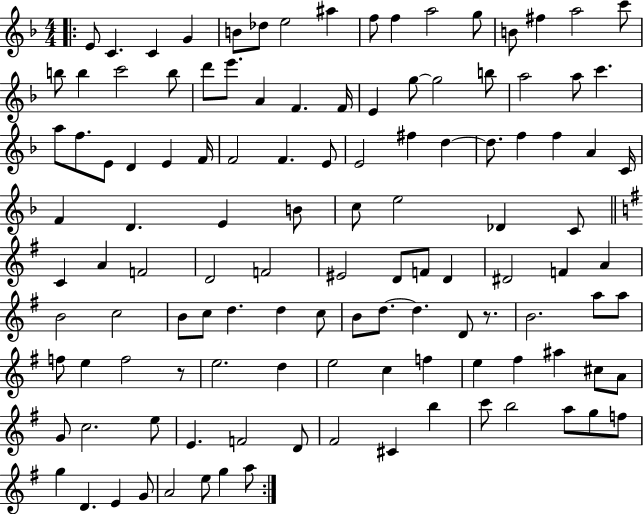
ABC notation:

X:1
T:
M:4/4
L:1/8
K:F
|: E C3 C2 G2 | =B _d e4 ^a2 | f f2 a4 g | =B ^f2 a4 c' |
=b =b2 c'4 =b | d' e'3/2 A2 F3 F/2 | E2 g- g4 =b | a4 a c'3 |
a f3/2 E D2 E2 F/2 | F4 F3 E | E4 ^f2 d2- | d3/2 f2 f2 A2 C/2 |
F2 D3 E2 =B | c e4 _D2 C ||
K:G
C2 A2 =F4 | D4 =F4 | ^E4 D =F D2 | ^D4 =F2 A2 |
B4 c4 | B c d3 d2 c | B d3/2- d3 D z3/2 | B6 a a |
=f e2 =f4 z | e6 d2 | e4 c2 =f2 | e2 f2 ^a2 ^c =A |
G c6 e | E3 =F4 D | F4 ^C2 b2 | c' b4 a g =f |
g2 D3 E2 G | A4 e g2 a :|